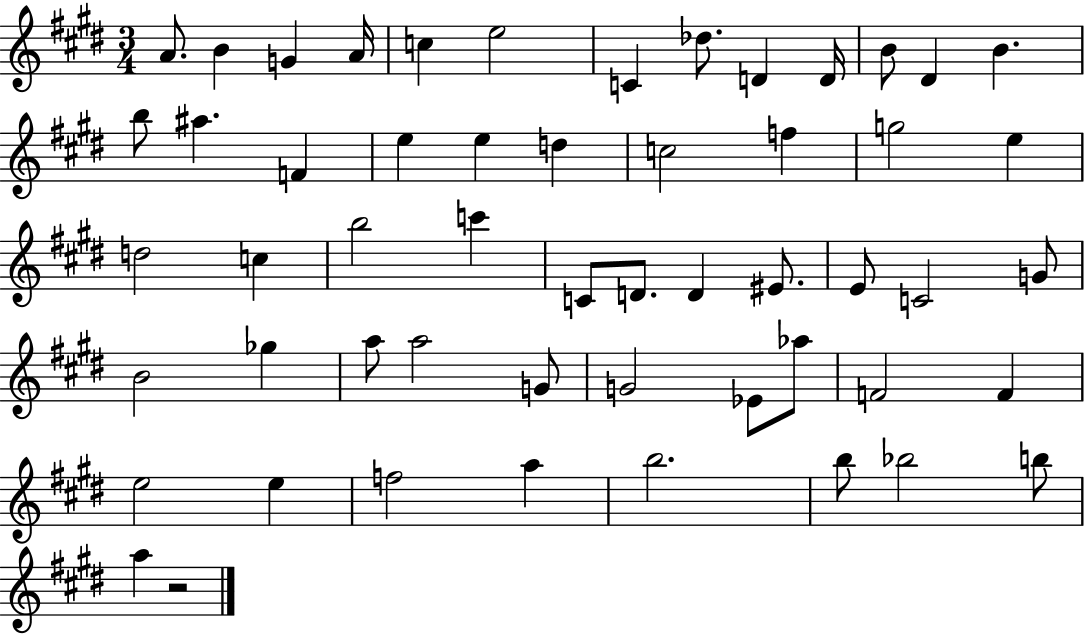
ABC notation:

X:1
T:
M:3/4
L:1/8
K:E
A3/2 B2 =G2 A/2 | =c2 e4 | =C2 _d3/2 =D2 =D/2 | B D2 B3 |
b ^a3 =F2 | e2 e2 =d2 | =c4 =f2 | =g4 e2 |
=d4 =c2 | b4 =c'2 | =C =D3/2 =D2 ^E3/2 | E =C4 =G |
B4 _g2 | a a4 =G | =G4 _E _a | =F4 =F2 |
e4 e2 | =f4 a2 | b6 | b _b4 =b |
a2 z4 |]